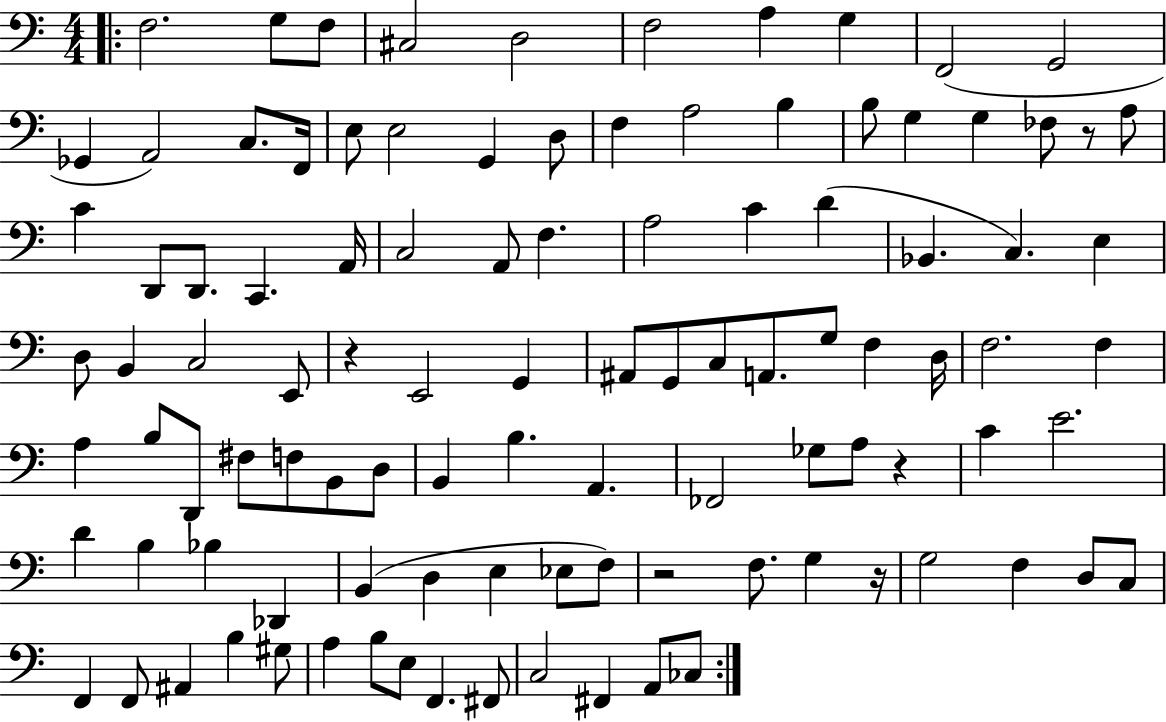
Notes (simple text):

F3/h. G3/e F3/e C#3/h D3/h F3/h A3/q G3/q F2/h G2/h Gb2/q A2/h C3/e. F2/s E3/e E3/h G2/q D3/e F3/q A3/h B3/q B3/e G3/q G3/q Fb3/e R/e A3/e C4/q D2/e D2/e. C2/q. A2/s C3/h A2/e F3/q. A3/h C4/q D4/q Bb2/q. C3/q. E3/q D3/e B2/q C3/h E2/e R/q E2/h G2/q A#2/e G2/e C3/e A2/e. G3/e F3/q D3/s F3/h. F3/q A3/q B3/e D2/e F#3/e F3/e B2/e D3/e B2/q B3/q. A2/q. Fb2/h Gb3/e A3/e R/q C4/q E4/h. D4/q B3/q Bb3/q Db2/q B2/q D3/q E3/q Eb3/e F3/e R/h F3/e. G3/q R/s G3/h F3/q D3/e C3/e F2/q F2/e A#2/q B3/q G#3/e A3/q B3/e E3/e F2/q. F#2/e C3/h F#2/q A2/e Cb3/e